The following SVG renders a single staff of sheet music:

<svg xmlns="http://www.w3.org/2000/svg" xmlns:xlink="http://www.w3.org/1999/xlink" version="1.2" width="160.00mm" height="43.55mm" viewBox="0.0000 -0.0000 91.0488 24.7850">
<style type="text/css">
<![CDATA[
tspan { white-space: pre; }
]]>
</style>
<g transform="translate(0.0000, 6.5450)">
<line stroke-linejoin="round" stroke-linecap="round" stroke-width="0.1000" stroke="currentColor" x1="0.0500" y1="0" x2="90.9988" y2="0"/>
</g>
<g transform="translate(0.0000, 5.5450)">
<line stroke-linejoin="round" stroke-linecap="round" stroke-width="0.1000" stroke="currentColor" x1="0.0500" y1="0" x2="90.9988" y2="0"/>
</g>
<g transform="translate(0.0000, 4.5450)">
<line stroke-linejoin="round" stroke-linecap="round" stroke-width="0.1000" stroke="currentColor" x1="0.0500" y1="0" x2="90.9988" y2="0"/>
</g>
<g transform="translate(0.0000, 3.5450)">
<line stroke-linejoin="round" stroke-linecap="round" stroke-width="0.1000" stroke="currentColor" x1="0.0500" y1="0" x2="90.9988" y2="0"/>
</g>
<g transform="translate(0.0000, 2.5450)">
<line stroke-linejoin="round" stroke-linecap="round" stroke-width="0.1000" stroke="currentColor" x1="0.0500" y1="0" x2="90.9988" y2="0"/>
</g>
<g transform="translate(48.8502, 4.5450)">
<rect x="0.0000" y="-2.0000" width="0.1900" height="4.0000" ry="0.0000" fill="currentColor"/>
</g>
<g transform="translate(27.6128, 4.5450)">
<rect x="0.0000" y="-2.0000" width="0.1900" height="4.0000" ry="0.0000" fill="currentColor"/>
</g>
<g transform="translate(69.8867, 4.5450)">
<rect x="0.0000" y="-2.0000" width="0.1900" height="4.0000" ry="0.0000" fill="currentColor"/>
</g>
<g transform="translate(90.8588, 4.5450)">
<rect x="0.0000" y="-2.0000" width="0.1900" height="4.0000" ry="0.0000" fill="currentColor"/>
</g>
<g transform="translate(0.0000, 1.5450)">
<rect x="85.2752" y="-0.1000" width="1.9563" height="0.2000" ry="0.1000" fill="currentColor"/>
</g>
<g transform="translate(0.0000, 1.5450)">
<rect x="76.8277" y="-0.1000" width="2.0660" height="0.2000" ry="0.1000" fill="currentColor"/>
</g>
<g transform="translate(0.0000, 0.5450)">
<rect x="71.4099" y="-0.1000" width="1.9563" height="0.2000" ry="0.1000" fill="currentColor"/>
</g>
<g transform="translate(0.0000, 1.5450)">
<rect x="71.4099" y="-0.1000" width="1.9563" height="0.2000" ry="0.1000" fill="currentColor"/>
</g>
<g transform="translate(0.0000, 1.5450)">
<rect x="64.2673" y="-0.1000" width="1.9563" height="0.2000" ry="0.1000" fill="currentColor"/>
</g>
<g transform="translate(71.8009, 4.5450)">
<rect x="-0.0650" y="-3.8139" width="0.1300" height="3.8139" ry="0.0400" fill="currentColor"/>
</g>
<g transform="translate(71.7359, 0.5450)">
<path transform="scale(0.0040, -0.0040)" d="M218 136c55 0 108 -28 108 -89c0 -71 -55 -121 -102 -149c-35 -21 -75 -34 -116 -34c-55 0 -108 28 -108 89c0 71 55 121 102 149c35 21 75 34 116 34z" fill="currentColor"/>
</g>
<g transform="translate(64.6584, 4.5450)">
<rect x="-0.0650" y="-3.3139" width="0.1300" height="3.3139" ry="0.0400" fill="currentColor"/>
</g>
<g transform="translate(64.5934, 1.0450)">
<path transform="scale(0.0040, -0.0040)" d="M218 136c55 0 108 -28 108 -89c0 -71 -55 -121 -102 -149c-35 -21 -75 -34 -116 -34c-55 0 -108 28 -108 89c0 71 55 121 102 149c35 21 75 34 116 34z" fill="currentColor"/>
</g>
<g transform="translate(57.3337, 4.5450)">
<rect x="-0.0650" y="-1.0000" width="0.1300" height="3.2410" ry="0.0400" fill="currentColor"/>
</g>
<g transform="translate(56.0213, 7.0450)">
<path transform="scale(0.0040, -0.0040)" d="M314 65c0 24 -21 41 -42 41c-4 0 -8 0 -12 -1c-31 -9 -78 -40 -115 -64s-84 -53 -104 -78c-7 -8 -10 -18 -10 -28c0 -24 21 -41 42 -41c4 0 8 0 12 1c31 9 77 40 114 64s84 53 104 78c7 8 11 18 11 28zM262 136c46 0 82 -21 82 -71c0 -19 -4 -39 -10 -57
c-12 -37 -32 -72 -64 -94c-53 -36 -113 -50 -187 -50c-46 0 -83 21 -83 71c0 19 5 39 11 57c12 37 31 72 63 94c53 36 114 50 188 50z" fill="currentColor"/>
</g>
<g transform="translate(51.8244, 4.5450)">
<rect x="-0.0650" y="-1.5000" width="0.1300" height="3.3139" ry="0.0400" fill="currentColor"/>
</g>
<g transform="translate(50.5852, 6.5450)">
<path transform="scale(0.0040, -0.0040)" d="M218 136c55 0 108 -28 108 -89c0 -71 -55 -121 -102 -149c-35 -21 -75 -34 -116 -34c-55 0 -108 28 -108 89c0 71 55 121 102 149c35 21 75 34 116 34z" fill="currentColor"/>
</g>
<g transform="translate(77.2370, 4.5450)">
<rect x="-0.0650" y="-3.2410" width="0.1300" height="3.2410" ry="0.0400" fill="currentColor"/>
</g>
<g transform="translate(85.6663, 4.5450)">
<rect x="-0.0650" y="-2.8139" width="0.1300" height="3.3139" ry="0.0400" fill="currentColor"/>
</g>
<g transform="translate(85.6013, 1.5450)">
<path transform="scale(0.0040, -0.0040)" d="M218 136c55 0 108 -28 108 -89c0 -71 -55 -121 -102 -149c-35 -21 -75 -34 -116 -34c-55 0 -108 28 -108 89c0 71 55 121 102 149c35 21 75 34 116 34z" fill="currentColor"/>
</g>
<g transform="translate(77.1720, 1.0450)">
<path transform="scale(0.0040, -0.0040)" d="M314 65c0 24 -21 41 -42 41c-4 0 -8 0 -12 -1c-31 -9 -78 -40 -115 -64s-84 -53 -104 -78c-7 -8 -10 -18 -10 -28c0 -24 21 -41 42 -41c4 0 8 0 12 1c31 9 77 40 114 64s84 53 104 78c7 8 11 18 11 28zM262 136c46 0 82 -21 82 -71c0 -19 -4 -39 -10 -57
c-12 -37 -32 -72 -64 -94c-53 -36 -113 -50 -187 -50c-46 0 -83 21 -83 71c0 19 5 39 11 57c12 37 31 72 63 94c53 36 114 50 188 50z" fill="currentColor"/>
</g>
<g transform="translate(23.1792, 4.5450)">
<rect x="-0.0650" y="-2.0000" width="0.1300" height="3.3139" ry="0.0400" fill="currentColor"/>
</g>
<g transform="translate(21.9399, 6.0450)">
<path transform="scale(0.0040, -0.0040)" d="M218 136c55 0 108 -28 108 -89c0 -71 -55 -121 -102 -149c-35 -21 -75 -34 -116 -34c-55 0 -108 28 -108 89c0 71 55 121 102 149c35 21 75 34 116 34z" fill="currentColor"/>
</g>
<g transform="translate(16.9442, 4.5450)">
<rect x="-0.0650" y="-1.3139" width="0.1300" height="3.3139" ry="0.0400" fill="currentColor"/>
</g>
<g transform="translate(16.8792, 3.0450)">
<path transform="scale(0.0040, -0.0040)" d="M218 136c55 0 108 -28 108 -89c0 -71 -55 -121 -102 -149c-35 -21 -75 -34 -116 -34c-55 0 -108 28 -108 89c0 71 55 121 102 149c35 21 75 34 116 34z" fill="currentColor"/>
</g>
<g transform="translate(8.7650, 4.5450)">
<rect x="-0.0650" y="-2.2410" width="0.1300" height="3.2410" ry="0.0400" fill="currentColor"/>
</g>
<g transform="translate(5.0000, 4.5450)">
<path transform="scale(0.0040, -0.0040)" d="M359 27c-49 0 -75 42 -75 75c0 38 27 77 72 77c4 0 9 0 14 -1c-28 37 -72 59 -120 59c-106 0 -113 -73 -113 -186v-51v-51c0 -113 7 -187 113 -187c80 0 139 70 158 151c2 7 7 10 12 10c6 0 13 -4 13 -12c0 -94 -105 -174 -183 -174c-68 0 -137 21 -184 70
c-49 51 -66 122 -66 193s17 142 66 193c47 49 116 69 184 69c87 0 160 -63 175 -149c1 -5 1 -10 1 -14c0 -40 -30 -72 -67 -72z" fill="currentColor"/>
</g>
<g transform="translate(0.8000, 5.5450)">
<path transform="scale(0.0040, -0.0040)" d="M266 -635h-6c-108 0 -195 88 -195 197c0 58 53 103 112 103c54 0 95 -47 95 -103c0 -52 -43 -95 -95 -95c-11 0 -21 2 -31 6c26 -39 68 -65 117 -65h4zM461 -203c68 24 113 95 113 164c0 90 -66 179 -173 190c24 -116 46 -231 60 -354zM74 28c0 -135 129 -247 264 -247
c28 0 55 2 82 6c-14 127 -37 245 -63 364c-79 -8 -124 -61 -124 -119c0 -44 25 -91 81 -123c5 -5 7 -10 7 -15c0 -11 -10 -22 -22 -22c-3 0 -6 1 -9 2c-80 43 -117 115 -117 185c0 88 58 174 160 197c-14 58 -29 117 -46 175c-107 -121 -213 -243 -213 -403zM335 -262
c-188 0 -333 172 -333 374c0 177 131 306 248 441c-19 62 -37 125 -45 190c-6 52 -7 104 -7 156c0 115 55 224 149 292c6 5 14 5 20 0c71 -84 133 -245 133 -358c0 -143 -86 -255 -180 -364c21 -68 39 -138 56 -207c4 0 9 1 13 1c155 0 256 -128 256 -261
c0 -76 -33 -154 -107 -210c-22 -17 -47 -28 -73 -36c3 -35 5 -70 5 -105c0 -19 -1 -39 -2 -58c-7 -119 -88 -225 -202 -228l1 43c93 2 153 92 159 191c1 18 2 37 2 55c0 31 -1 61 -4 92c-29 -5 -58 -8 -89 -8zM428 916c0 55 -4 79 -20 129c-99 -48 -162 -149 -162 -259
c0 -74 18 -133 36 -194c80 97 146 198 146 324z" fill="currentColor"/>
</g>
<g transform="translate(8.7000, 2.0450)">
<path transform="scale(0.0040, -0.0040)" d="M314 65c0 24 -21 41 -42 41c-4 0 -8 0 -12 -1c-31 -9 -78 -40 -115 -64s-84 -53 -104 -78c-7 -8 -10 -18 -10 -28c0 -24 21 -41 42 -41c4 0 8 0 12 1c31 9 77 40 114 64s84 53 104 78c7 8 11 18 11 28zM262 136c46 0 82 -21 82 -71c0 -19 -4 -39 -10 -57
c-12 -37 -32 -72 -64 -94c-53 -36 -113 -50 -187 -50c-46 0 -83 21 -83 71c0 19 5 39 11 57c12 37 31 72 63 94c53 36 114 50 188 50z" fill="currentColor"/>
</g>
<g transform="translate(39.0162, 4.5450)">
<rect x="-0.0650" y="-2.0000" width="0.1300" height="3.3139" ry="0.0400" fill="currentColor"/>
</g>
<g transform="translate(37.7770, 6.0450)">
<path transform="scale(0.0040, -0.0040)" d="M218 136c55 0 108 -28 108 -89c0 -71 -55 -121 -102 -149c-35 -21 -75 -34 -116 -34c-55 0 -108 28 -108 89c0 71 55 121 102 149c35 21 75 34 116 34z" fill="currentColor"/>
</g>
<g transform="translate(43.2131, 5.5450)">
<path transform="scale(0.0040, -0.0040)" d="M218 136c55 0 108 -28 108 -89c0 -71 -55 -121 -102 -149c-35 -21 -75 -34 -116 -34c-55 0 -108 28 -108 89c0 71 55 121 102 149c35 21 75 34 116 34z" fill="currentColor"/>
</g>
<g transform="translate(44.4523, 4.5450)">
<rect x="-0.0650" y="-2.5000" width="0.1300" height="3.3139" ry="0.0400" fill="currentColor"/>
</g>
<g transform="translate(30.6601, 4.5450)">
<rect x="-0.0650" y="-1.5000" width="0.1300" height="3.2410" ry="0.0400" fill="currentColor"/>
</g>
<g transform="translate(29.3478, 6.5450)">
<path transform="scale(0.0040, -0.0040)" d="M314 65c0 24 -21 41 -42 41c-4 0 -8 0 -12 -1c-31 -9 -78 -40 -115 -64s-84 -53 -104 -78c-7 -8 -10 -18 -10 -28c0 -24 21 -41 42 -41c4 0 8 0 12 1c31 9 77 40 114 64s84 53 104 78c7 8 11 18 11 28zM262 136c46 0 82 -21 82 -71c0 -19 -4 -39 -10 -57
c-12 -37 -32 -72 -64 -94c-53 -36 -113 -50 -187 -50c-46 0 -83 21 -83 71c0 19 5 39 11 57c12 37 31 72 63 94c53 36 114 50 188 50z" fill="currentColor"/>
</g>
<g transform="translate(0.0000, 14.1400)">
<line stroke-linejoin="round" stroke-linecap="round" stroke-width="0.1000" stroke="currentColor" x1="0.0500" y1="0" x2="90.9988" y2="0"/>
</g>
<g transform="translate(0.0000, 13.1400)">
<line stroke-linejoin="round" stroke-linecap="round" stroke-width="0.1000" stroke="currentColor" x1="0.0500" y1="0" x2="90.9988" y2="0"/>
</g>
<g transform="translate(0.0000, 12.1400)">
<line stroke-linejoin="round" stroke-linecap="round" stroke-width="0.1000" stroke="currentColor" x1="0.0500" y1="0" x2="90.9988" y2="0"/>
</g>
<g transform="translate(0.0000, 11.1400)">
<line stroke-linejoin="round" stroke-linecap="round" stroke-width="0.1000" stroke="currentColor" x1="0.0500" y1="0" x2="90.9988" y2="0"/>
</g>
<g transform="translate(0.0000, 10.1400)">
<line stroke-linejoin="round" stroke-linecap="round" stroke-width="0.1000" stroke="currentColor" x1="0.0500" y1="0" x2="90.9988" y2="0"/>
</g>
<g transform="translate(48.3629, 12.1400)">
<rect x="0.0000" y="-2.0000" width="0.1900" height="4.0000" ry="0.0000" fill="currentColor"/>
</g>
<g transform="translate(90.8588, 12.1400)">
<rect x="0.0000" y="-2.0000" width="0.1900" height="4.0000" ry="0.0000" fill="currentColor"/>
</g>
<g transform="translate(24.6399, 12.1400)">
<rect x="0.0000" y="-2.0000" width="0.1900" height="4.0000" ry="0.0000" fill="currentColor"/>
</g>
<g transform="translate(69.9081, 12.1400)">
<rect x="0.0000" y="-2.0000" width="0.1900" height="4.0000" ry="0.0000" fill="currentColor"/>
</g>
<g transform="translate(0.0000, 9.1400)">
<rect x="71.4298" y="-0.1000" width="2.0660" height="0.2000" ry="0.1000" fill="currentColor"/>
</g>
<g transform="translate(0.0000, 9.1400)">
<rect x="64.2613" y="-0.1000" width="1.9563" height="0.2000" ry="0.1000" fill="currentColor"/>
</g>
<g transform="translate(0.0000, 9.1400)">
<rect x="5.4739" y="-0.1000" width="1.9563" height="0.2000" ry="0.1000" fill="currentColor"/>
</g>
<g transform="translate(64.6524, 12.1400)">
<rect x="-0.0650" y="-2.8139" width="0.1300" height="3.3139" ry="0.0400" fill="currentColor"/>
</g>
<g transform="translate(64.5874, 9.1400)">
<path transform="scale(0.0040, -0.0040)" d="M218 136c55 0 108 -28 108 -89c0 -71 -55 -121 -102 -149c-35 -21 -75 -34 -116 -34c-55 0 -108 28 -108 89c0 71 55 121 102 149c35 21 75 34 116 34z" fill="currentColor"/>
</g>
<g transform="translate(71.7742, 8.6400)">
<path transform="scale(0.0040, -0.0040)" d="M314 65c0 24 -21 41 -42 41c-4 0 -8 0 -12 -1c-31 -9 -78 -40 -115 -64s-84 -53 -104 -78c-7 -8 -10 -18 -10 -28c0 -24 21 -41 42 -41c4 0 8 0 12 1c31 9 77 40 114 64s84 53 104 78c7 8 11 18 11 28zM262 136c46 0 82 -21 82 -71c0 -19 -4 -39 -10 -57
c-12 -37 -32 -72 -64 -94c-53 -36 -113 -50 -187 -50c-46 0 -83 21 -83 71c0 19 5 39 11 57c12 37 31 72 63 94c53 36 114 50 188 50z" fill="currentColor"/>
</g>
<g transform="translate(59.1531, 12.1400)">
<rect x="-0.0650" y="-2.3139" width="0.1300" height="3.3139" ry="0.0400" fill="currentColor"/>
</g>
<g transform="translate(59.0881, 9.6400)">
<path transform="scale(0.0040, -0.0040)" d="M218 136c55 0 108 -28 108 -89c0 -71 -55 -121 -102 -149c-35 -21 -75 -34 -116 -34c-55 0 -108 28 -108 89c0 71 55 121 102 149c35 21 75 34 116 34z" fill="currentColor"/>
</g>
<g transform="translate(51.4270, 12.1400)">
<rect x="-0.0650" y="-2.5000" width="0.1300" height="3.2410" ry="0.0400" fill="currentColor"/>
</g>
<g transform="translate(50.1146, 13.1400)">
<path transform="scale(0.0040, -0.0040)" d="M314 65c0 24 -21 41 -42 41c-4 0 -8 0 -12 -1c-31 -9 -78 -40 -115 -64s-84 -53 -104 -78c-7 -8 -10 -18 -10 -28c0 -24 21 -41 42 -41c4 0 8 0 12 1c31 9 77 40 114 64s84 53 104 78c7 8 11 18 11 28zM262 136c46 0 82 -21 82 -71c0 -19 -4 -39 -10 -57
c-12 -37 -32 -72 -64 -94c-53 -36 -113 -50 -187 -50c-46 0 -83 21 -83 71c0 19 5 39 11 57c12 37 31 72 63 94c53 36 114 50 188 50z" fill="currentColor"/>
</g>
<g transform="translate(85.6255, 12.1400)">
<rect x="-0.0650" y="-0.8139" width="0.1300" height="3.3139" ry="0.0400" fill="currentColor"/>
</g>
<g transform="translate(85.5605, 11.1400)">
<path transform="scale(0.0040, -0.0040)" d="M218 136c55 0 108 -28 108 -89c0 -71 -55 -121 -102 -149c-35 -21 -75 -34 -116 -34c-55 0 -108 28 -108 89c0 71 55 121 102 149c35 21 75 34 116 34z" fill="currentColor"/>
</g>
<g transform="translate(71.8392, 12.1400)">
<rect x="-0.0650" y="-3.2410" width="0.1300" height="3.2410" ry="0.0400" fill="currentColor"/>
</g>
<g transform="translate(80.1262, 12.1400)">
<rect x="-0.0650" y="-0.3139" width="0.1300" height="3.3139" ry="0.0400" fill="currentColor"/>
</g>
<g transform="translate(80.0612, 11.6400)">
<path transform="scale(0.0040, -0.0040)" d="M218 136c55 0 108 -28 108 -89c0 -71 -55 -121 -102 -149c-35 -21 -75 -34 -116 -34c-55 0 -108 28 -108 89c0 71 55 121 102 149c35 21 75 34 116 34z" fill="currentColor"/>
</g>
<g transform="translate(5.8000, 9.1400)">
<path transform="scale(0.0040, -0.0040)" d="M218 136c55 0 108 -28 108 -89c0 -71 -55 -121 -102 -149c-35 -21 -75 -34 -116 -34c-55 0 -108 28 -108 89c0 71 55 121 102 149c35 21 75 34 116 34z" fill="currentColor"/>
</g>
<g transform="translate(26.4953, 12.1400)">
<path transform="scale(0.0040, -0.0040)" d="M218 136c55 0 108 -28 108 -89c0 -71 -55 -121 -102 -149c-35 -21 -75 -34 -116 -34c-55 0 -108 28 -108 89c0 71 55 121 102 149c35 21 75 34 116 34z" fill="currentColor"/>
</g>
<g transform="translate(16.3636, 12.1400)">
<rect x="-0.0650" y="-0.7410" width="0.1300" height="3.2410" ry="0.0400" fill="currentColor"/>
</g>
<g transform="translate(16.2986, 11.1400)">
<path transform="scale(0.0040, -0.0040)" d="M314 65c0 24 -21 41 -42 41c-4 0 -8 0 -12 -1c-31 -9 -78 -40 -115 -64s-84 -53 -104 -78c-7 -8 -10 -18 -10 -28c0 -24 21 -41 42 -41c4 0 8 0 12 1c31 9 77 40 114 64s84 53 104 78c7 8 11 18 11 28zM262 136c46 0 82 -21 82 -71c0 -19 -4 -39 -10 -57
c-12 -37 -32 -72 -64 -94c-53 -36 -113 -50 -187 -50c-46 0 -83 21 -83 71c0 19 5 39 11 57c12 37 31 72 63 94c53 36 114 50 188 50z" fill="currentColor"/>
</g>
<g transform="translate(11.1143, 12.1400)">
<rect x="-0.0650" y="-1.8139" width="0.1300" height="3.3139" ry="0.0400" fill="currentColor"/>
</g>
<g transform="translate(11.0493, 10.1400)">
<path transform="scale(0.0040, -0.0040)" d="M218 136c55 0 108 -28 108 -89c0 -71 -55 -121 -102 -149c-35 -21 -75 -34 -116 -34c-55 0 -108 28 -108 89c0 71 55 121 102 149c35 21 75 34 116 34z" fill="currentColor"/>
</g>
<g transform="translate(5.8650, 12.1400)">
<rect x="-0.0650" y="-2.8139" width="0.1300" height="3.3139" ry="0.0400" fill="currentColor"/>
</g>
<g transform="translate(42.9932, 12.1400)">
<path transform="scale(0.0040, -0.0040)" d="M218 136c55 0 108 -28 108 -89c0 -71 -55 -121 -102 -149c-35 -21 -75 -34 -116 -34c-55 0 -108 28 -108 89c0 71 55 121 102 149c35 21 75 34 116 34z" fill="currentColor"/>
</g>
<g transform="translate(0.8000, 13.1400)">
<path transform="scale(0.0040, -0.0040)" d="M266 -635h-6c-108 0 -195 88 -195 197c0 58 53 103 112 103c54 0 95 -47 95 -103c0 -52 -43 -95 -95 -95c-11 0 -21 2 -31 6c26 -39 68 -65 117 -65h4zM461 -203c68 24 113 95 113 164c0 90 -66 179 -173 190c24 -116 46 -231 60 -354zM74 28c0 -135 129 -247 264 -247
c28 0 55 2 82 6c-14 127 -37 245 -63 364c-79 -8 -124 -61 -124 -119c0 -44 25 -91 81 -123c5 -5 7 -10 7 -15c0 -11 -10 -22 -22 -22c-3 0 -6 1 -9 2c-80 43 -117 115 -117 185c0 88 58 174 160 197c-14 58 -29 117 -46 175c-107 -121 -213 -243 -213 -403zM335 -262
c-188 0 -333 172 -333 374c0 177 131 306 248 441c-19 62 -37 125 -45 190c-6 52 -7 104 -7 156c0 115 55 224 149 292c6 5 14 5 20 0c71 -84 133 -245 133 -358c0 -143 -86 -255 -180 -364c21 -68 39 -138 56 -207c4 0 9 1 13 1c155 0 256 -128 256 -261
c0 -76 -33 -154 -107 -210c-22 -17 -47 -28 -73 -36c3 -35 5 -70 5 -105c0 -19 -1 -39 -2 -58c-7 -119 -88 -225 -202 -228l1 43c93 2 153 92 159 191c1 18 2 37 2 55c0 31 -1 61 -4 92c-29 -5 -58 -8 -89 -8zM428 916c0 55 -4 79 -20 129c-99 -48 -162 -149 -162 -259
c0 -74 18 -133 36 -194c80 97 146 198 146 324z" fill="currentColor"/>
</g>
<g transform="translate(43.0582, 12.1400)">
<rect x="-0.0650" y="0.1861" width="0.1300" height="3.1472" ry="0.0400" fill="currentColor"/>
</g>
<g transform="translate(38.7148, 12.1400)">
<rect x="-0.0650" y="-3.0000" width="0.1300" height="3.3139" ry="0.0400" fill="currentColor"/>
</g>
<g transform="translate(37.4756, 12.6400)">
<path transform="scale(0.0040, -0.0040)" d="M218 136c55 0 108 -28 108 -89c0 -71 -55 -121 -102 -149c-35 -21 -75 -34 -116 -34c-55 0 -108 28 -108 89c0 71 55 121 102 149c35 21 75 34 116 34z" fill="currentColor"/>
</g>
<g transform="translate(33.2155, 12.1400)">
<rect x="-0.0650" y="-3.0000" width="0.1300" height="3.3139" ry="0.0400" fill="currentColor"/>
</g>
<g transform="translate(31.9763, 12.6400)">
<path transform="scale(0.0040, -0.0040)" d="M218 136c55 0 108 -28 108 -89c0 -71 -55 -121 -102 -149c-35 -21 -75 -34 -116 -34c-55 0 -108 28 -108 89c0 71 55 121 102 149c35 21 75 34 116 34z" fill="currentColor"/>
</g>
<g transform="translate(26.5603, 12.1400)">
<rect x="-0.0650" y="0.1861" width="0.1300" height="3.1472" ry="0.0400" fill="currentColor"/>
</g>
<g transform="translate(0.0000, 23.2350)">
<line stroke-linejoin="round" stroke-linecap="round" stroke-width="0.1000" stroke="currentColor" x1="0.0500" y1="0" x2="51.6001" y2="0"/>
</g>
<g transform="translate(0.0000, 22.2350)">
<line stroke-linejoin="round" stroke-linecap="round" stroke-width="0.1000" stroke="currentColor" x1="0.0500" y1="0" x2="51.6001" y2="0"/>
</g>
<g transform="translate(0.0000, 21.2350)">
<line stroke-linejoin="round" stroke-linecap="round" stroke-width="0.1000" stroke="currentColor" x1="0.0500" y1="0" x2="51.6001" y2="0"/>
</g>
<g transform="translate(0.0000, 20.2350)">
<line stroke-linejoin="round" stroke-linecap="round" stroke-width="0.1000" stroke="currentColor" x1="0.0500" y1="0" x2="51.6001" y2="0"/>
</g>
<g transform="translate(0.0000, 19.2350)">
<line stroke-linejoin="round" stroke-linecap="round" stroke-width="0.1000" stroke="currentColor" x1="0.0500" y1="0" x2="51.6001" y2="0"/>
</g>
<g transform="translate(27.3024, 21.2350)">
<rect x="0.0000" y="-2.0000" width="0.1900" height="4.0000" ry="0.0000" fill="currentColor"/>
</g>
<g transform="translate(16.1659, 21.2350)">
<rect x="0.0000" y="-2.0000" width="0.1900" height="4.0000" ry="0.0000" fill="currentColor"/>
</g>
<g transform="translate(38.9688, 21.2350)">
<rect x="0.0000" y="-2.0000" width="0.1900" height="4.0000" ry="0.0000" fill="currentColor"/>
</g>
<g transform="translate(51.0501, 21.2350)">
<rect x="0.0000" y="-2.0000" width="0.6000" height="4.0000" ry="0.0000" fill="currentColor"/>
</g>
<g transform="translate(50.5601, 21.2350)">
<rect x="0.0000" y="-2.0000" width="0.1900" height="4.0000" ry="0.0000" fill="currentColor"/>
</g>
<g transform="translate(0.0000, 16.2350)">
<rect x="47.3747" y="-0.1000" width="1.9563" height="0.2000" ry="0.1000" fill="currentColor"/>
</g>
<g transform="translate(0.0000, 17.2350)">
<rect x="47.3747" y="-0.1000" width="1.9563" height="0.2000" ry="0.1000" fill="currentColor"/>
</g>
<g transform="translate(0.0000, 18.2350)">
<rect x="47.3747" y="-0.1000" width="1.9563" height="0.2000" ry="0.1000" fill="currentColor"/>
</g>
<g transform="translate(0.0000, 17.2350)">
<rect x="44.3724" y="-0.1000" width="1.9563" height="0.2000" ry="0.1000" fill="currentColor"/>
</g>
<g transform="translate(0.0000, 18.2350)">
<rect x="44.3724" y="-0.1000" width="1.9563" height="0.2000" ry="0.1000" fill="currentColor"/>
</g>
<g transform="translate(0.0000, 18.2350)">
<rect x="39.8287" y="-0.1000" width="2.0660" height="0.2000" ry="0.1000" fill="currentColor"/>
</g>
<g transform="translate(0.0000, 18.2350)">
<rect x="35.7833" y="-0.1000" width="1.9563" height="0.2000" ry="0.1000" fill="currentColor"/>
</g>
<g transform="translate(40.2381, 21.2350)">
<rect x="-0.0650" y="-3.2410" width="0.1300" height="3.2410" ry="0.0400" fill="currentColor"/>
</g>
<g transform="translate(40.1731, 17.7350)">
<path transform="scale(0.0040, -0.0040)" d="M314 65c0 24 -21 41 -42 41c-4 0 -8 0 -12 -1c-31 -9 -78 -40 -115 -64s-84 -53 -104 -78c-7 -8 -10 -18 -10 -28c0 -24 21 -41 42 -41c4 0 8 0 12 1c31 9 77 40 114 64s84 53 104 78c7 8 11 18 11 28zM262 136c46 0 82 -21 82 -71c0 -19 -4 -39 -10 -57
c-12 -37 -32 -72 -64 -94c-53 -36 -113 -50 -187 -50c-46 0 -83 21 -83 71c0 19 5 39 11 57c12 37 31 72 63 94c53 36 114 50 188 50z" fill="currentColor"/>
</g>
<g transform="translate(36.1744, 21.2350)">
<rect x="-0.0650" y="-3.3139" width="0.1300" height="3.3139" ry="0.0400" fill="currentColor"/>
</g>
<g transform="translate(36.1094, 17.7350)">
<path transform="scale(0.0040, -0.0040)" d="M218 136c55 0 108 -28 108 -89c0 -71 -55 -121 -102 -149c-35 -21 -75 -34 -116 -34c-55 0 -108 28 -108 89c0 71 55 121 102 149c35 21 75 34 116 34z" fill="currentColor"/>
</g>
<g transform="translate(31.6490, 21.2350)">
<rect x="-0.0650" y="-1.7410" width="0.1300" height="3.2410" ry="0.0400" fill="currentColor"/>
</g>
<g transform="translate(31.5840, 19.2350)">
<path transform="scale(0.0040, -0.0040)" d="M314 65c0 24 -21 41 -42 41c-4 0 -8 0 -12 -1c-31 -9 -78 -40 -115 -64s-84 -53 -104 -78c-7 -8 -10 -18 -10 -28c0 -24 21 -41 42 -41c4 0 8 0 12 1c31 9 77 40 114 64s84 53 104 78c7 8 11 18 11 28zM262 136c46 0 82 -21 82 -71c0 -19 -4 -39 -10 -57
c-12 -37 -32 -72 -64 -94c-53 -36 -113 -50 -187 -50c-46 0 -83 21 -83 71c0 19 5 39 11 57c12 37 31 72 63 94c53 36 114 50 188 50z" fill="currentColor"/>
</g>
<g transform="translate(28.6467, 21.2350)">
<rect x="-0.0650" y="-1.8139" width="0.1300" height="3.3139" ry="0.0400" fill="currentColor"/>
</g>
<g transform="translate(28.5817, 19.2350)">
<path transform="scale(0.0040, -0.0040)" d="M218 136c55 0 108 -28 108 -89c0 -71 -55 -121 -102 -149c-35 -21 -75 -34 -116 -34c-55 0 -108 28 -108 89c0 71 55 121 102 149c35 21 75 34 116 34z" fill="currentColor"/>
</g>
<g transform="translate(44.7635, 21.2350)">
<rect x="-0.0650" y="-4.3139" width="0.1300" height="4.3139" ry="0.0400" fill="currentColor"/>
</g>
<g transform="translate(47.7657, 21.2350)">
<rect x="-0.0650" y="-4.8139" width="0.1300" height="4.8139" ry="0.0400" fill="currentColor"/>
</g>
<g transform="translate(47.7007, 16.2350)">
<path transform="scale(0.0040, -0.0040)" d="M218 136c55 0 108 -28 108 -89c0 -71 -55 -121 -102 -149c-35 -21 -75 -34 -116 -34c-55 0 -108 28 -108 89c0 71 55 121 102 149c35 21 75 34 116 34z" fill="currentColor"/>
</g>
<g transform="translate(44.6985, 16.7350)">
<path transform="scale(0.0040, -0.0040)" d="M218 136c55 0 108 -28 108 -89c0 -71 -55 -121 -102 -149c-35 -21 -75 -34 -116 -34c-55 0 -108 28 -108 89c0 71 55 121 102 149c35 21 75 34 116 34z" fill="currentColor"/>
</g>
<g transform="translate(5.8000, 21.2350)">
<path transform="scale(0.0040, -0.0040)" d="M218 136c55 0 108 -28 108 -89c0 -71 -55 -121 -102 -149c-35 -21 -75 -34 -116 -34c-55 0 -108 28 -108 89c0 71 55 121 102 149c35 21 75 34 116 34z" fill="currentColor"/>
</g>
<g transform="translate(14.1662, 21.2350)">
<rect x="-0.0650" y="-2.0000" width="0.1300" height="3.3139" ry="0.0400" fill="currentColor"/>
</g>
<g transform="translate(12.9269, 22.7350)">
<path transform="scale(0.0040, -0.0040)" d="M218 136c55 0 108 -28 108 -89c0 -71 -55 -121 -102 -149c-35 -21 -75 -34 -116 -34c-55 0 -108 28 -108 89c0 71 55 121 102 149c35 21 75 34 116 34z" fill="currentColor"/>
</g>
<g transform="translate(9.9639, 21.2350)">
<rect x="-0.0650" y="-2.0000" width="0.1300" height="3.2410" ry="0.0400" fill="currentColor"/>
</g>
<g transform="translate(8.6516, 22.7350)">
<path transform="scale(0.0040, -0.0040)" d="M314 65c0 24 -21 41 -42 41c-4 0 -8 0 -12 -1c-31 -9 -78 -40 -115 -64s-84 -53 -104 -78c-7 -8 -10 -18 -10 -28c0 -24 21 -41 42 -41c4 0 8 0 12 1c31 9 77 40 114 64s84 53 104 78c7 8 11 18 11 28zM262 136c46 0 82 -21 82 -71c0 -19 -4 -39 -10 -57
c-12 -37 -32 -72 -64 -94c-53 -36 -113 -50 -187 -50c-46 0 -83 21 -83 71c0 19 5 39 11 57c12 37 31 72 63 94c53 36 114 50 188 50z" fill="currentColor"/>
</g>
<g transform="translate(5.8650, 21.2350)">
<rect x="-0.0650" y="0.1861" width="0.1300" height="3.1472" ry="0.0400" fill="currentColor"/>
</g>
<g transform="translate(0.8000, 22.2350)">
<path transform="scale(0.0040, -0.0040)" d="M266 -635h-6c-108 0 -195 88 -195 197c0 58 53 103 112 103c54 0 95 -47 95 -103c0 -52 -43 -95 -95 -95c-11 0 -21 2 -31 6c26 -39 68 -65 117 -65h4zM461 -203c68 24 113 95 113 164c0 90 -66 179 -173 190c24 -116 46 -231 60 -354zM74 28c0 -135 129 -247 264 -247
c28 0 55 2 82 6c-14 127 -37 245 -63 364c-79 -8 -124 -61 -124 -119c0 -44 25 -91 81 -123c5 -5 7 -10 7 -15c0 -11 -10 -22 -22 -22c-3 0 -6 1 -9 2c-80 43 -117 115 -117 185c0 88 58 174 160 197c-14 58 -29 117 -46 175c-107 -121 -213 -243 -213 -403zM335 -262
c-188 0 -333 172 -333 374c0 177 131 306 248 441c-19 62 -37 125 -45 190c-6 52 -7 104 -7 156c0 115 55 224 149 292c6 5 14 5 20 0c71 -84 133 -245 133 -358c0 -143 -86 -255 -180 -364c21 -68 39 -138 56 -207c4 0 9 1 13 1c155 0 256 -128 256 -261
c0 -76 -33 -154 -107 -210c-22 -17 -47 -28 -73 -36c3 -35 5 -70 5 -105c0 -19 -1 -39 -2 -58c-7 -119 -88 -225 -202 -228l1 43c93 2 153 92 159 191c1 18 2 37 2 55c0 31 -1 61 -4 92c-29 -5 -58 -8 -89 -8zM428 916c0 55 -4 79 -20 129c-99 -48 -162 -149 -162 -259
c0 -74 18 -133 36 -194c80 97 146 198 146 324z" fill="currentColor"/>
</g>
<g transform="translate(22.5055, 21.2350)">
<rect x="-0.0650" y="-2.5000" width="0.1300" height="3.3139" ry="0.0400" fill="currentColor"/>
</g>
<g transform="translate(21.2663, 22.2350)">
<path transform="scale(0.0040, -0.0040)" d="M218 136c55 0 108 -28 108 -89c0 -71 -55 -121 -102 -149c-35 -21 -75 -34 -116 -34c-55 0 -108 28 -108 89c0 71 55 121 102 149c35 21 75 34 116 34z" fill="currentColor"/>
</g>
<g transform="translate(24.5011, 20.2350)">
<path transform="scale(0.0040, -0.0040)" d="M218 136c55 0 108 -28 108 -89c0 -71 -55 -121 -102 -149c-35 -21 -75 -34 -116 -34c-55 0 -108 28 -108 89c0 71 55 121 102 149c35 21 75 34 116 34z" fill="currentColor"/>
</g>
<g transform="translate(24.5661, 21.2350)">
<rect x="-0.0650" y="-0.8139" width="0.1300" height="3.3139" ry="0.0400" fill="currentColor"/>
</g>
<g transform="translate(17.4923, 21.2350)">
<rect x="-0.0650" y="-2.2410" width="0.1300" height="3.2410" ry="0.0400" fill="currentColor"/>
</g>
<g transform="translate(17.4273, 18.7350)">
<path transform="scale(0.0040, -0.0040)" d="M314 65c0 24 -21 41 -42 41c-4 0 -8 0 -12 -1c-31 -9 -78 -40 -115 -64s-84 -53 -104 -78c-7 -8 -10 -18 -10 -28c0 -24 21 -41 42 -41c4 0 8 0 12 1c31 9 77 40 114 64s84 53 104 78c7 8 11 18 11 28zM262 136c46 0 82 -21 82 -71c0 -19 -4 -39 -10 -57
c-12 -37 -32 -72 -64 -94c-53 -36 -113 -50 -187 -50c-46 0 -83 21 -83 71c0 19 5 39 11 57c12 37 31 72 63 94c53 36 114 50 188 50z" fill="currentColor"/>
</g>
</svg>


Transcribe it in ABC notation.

X:1
T:
M:C
L:1/8
K:C
g4 e2 F2 | E4 F2 G2 | E2 D4 b2 | c'2 b4 a2 |
a2 f2 d4 | B2 A2 A2 B2 | G4 g2 a2 | b4 c2 d2 |
B2 F4 F2 | g4 G2 d2 | f2 f4 b2 | b4 d'2 e'2 |]